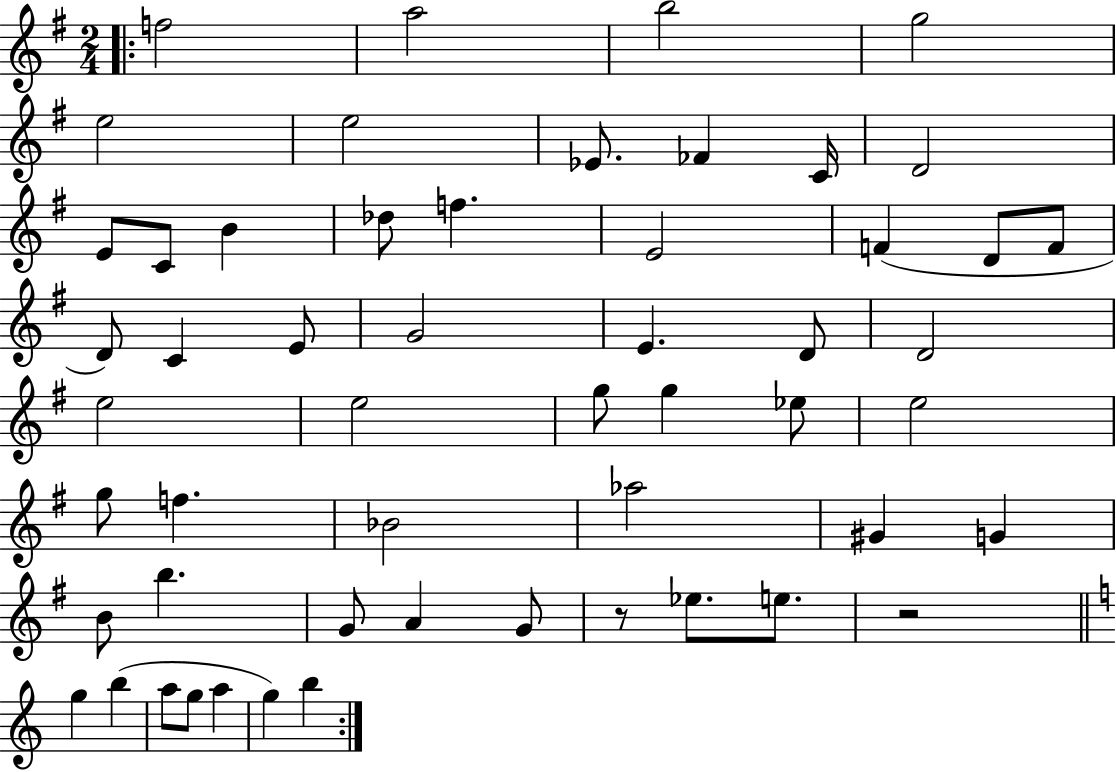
F5/h A5/h B5/h G5/h E5/h E5/h Eb4/e. Fb4/q C4/s D4/h E4/e C4/e B4/q Db5/e F5/q. E4/h F4/q D4/e F4/e D4/e C4/q E4/e G4/h E4/q. D4/e D4/h E5/h E5/h G5/e G5/q Eb5/e E5/h G5/e F5/q. Bb4/h Ab5/h G#4/q G4/q B4/e B5/q. G4/e A4/q G4/e R/e Eb5/e. E5/e. R/h G5/q B5/q A5/e G5/e A5/q G5/q B5/q